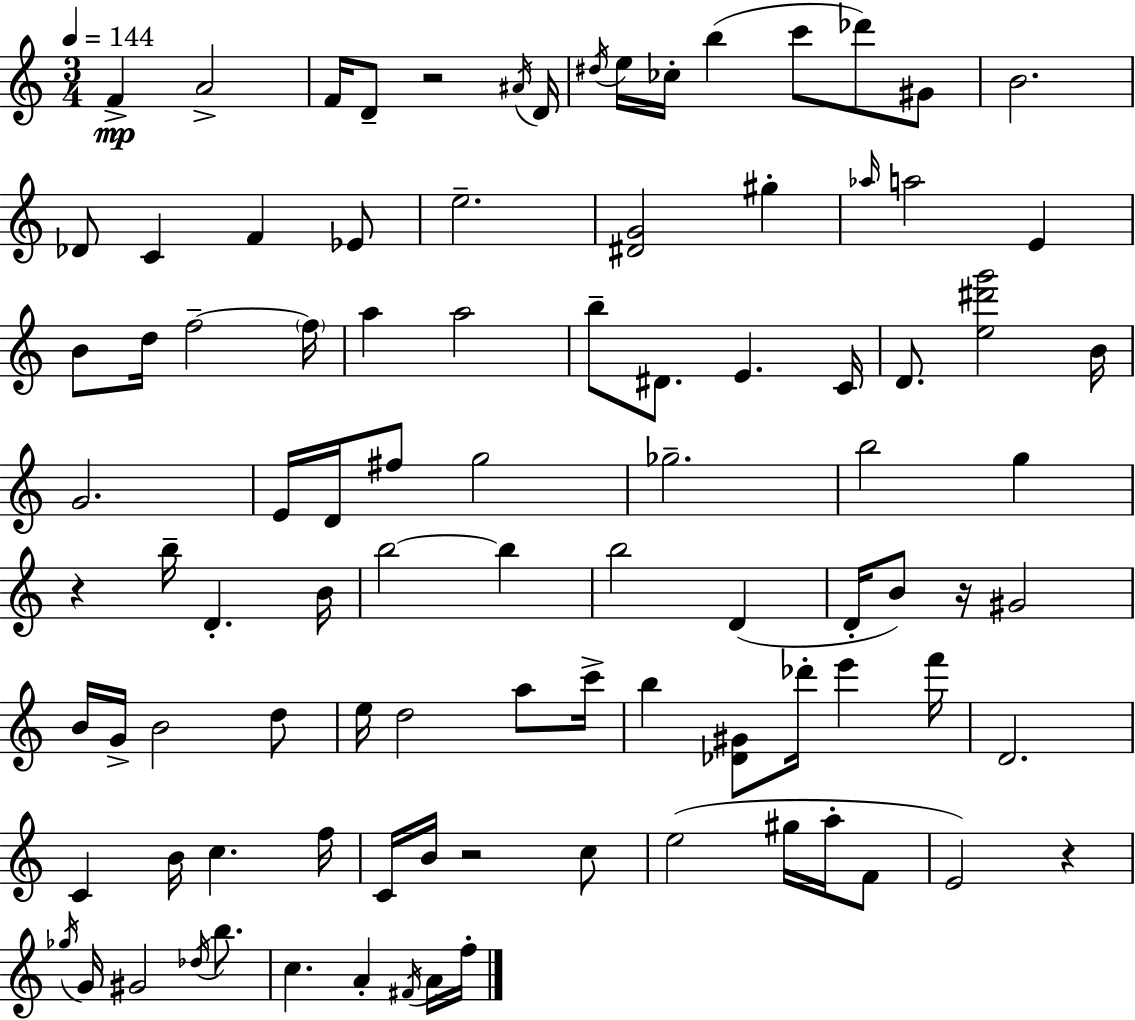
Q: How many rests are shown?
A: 5